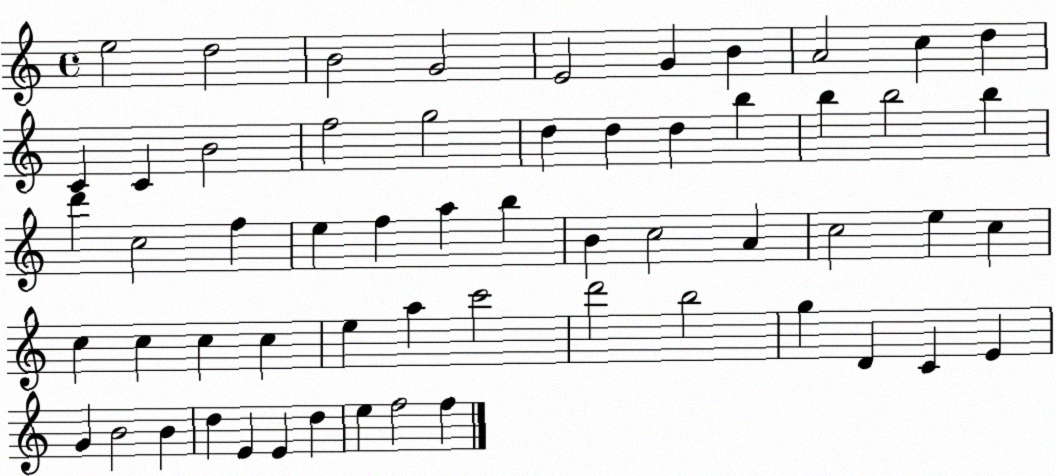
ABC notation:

X:1
T:
M:C
L:1/8
K:C
e4 d4 | B4 G4 | E4 G2 B2 | A4 c2 d2 |
C2 C2 B4 | f4 g4 | d2 d2 d2 b2 | b2 b4 b2 |
d'2 c4 f2 | e2 f2 a2 b2 | B2 c4 A2 | c4 e2 c2 |
c2 c2 c2 c2 | e2 a2 c'4 | d'4 b4 | g2 D2 C2 E2 |
G2 B4 B2 | d2 E2 E2 d2 | e2 f4 f2 |]